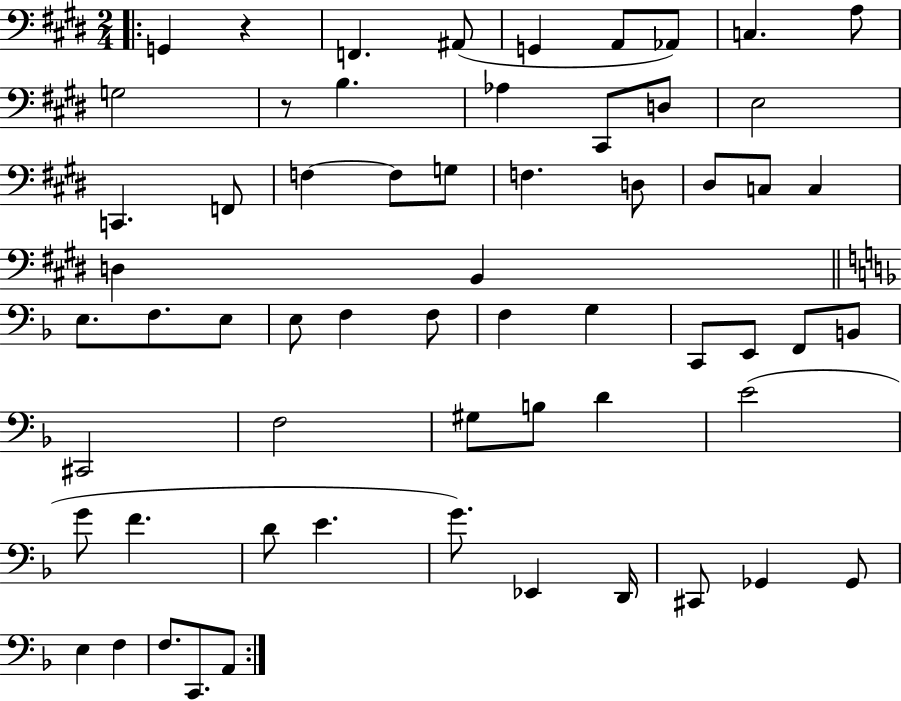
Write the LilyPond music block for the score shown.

{
  \clef bass
  \numericTimeSignature
  \time 2/4
  \key e \major
  \repeat volta 2 { \bar ".|:" g,4 r4 | f,4. ais,8( | g,4 a,8 aes,8) | c4. a8 | \break g2 | r8 b4. | aes4 cis,8 d8 | e2 | \break c,4. f,8 | f4~ f8 g8 | f4. d8 | dis8 c8 c4 | \break d4 b,4 | \bar "||" \break \key f \major e8. f8. e8 | e8 f4 f8 | f4 g4 | c,8 e,8 f,8 b,8 | \break cis,2 | f2 | gis8 b8 d'4 | e'2( | \break g'8 f'4. | d'8 e'4. | g'8.) ees,4 d,16 | cis,8 ges,4 ges,8 | \break e4 f4 | f8. c,8. a,8 | }
}